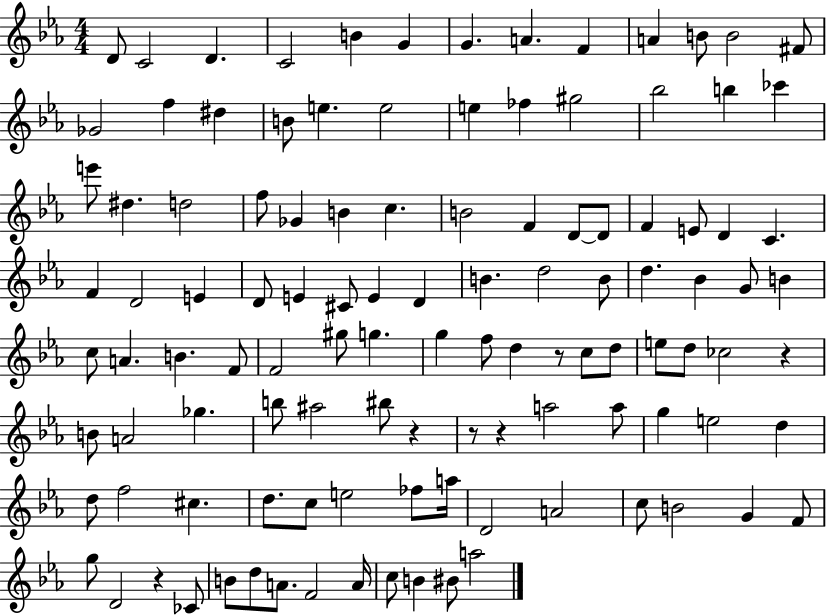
D4/e C4/h D4/q. C4/h B4/q G4/q G4/q. A4/q. F4/q A4/q B4/e B4/h F#4/e Gb4/h F5/q D#5/q B4/e E5/q. E5/h E5/q Fb5/q G#5/h Bb5/h B5/q Cb6/q E6/e D#5/q. D5/h F5/e Gb4/q B4/q C5/q. B4/h F4/q D4/e D4/e F4/q E4/e D4/q C4/q. F4/q D4/h E4/q D4/e E4/q C#4/e E4/q D4/q B4/q. D5/h B4/e D5/q. Bb4/q G4/e B4/q C5/e A4/q. B4/q. F4/e F4/h G#5/e G5/q. G5/q F5/e D5/q R/e C5/e D5/e E5/e D5/e Cb5/h R/q B4/e A4/h Gb5/q. B5/e A#5/h B#5/e R/q R/e R/q A5/h A5/e G5/q E5/h D5/q D5/e F5/h C#5/q. D5/e. C5/e E5/h Fb5/e A5/s D4/h A4/h C5/e B4/h G4/q F4/e G5/e D4/h R/q Cb4/e B4/e D5/e A4/e. F4/h A4/s C5/e B4/q B#4/e A5/h